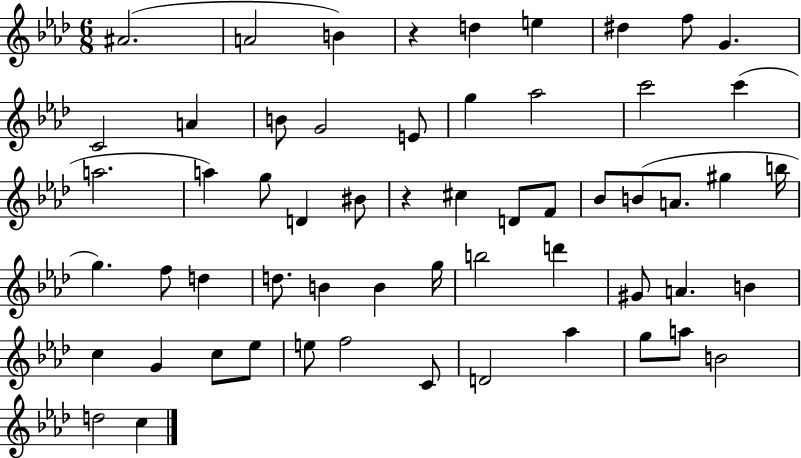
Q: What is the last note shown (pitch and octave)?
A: C5